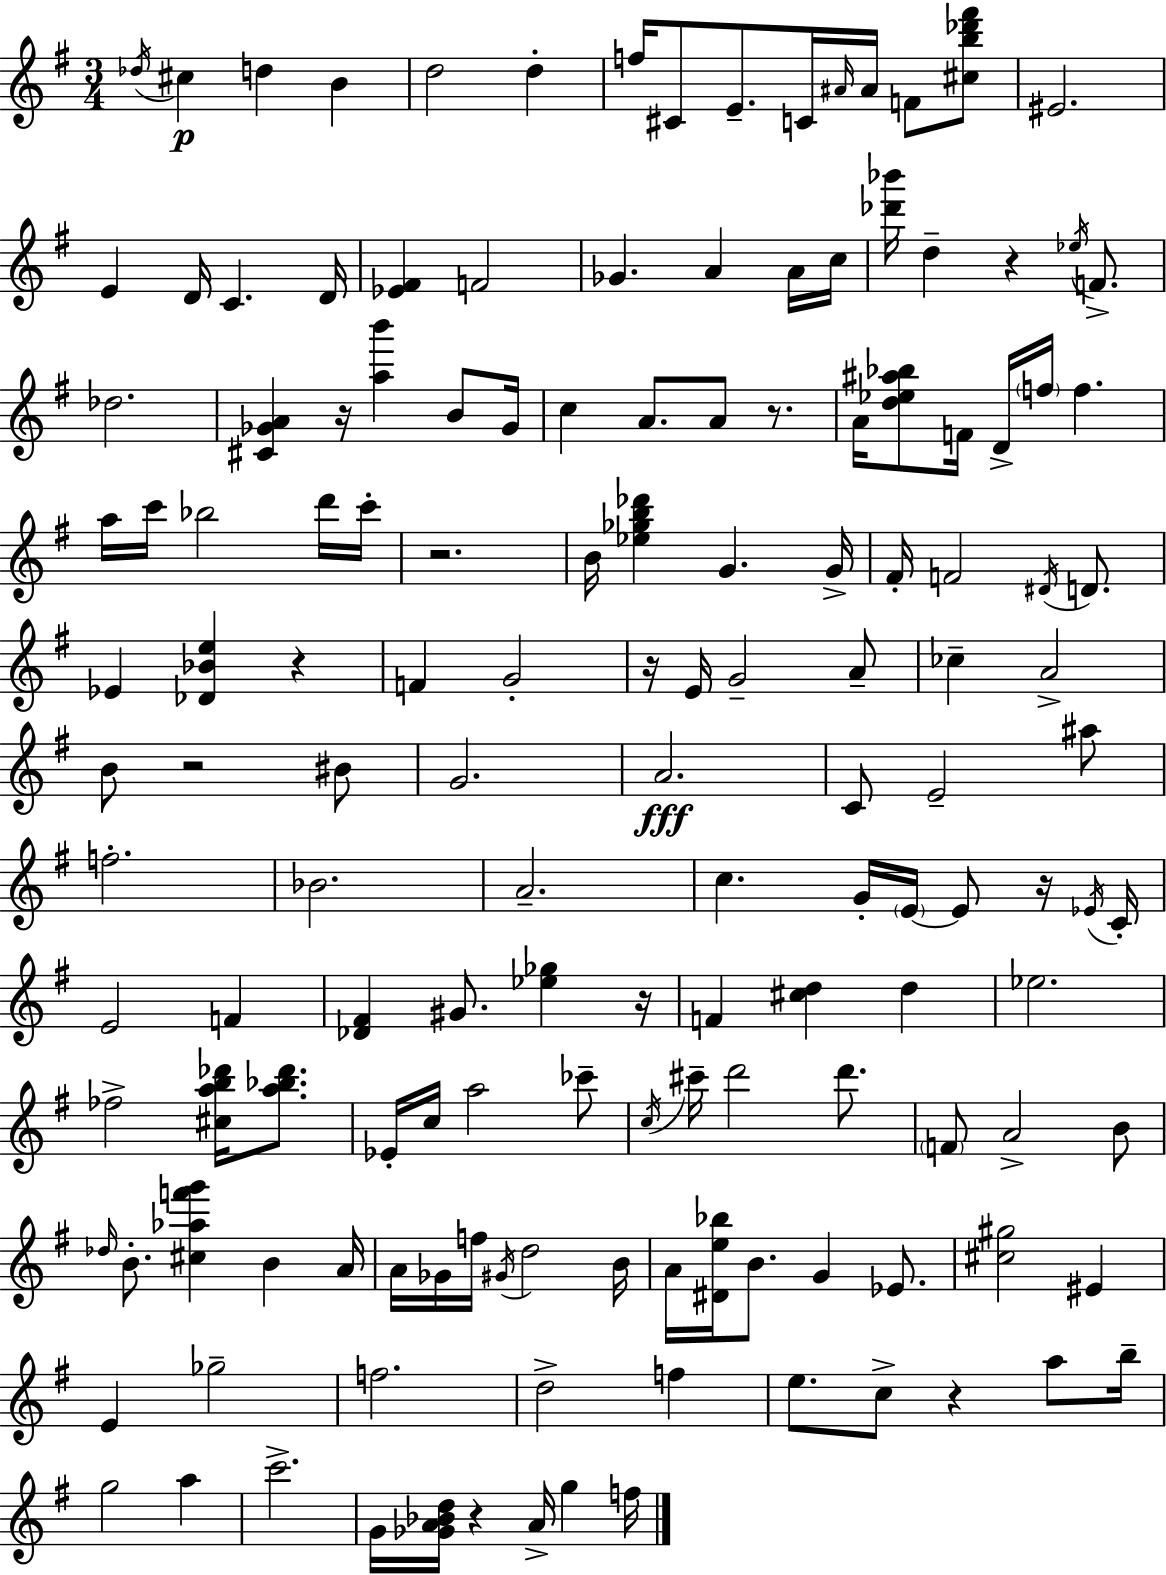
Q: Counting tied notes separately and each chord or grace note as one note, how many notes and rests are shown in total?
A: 150